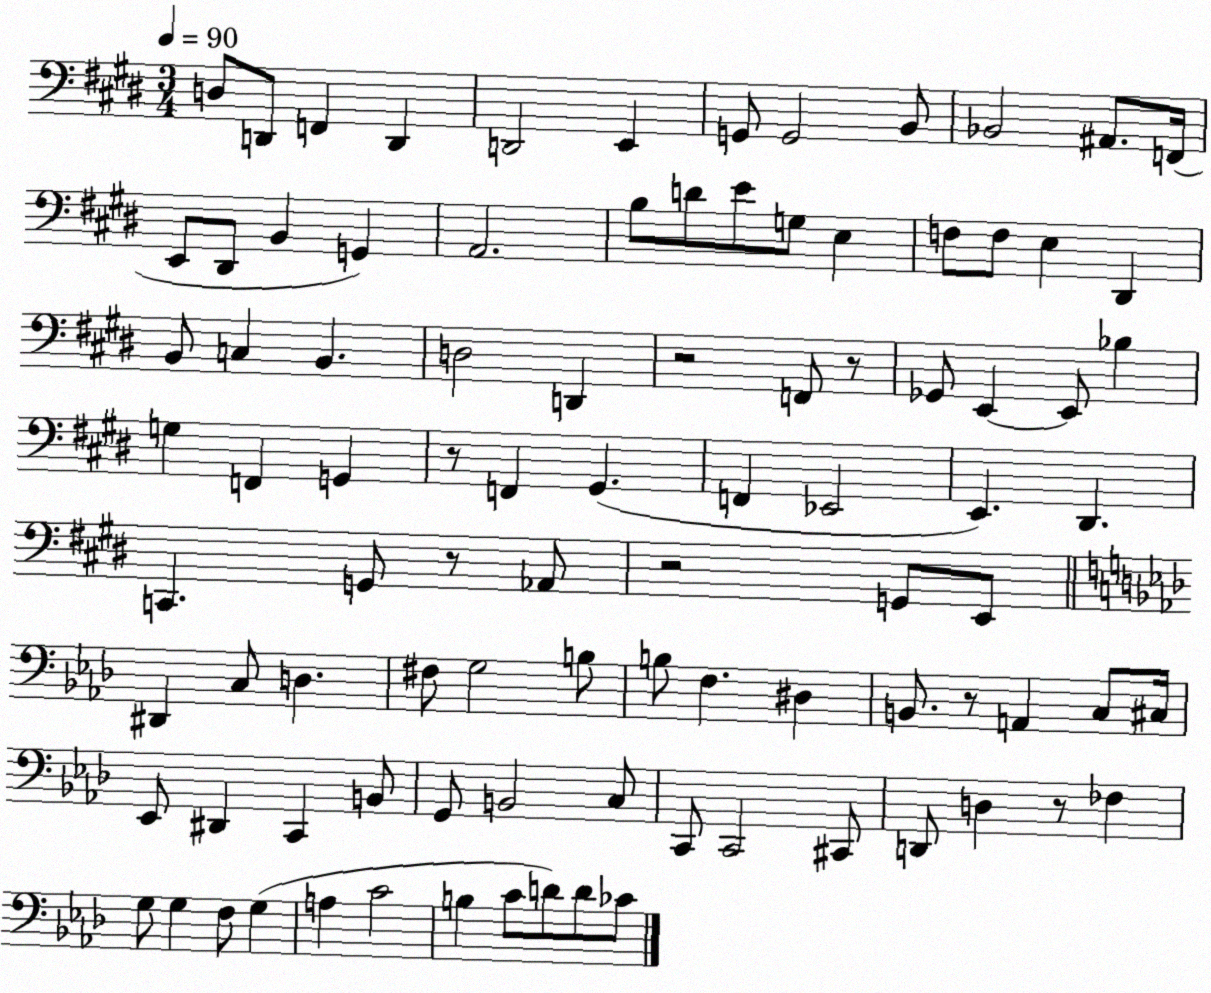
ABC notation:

X:1
T:
M:3/4
L:1/8
Q:1/4=90
K:E clef=bass
=D, =D,, =F,,2 =D,,2 | =D,,4 E,,2 | =G,, =G,,4 B,, | _B,,4 ^A,,3/2 (=F,,/2 |
E,, D,, B,,2 =G,,2) | A,,6 | B, =D E =G, E,2 | =F, =F, E,2 D,,2 |
B,, =C,2 B,,3 | =D,4 =D,,2 | z4 =F,, z | _G,, E,,2- E,, _B,2 |
=G,2 =F,,2 =G,,2 | z =F,,2 (G,,3 | =F,,2 _E,,4 | E,,3) D,,3 |
=C,,3 =G,, z _A,, | z4 =G,, E,, ||
K:Ab clef=bass
^D,,2 C, =D,3 | ^F, G,4 =B, | =B, F,3 ^D,2 | =B,,3/2 z =A,,2 C, ^C,/2 |
E,, ^D,,2 C,,2 =B,, | G,, =B,,4 C, | C,, C,,4 ^C,, | =D,, =D,2 z _F,2 |
G, G,2 F, (G,2 | =A,2 C4 | =B,2 C =D) =D _C |]